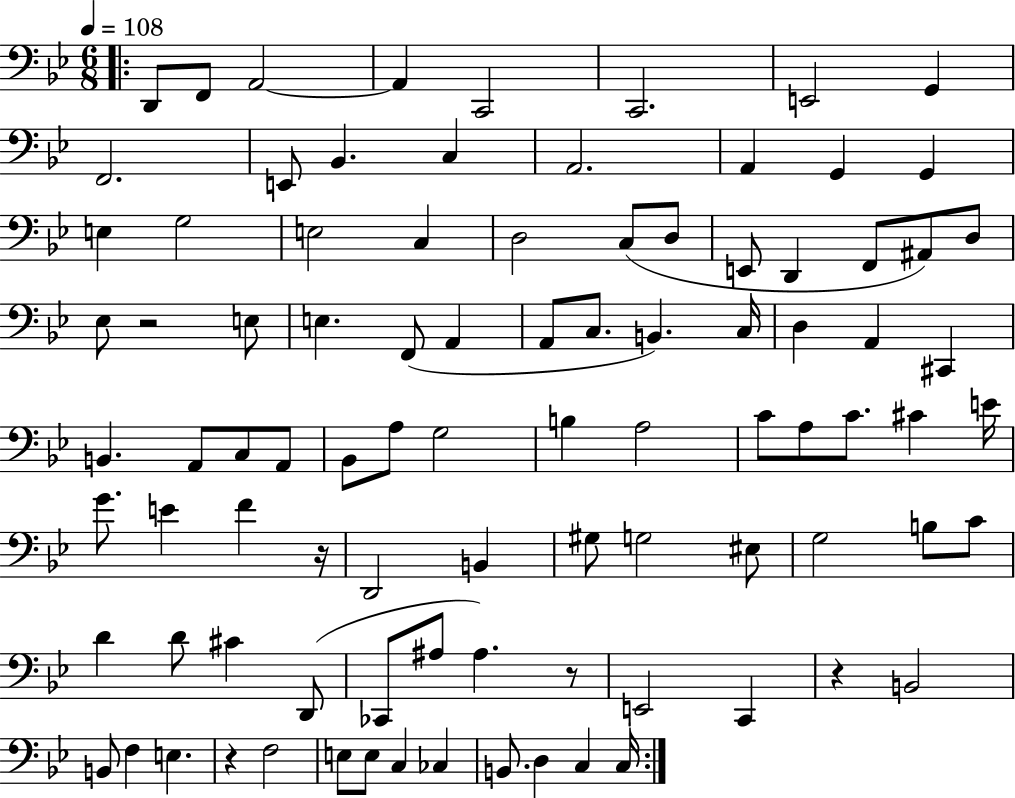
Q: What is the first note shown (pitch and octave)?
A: D2